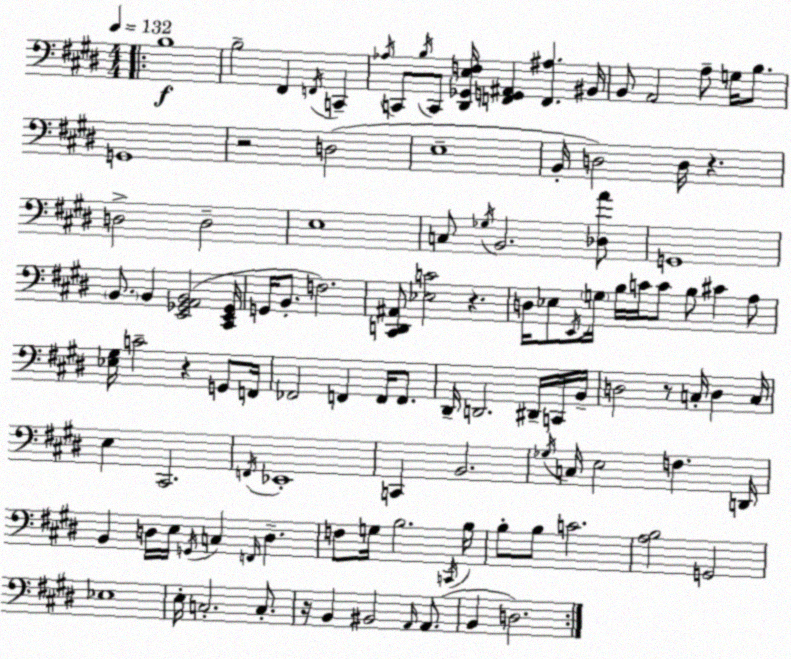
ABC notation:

X:1
T:
M:4/4
L:1/8
Q:1/4=132
K:E clef=bass
|: !f!B,8 | !tenuto!B,4 F,,2 {/=F,,/2} !tenuto!=C,,2 | {/_A,/2} =C,, {/B,/2} =C,, [D,,_G,,E,=F,]/2 [=F,,=G,,^A,,]2 [=F,,^A,]3 ^B,,/2 | B,, A,,4 !tenuto!A, =G,/2 B,3/2 |
=G,,8 | z4 (=D,4 | !tenuto!E,8 | .B,,/2 =D,4) =D,/2 z3 |
!accent!=D,4 !tenuto!=D,4 | E,8 | =C, {/_G,/2} B,,6 [_D,A] | =G,,8 |
B,,3/2 B,,2 ([E,,_G,,A,,B,,]4 [C,,E,,_G,,]/2 | =G,,/2 .B,,3/2 =F,6) | [C,,=D,,^A,,] [_E,=C]4 z3 | =D,/2 _E, {/=E,,/2} =G,/2 B,/2 =C/2 =C B, ^C2 A, |
[_E,G,]/2 !tenuto!=C4 z2 =G,, =F,,/2 | _F,,4 =F,,2 =F,,/2 =F,,3/2 | !tenuto!D,,/2 =D,,6 !tenuto!^D,,/2 =C,,/2 !tenuto!B,,/2 | =D,4 z .=C,/2 =D,2 =C,/2 |
E,2 C,,6 | {/=F,,/2} ._E,,8 | =C,,2 B,,6 | {/_G,/2} =C,/2 E,4 =F,3 =D,,/2 |
B,,2 =D,/2 E,/2 {/=G,,/2} =C,2 {=F,,/2} !tenuto!=D,3 | =F, =G,/2 B,6 {/=C,,/2} B,/2 | .B, B, =C6 | [A,B,]4 =G,,4 |
_E,8 | .E,/2 .=C,6 .=C,3/2 | z/2 B,,2 ^B,,4 {A,,/2} (A,,3/2 | B,,2 =D,6) :|